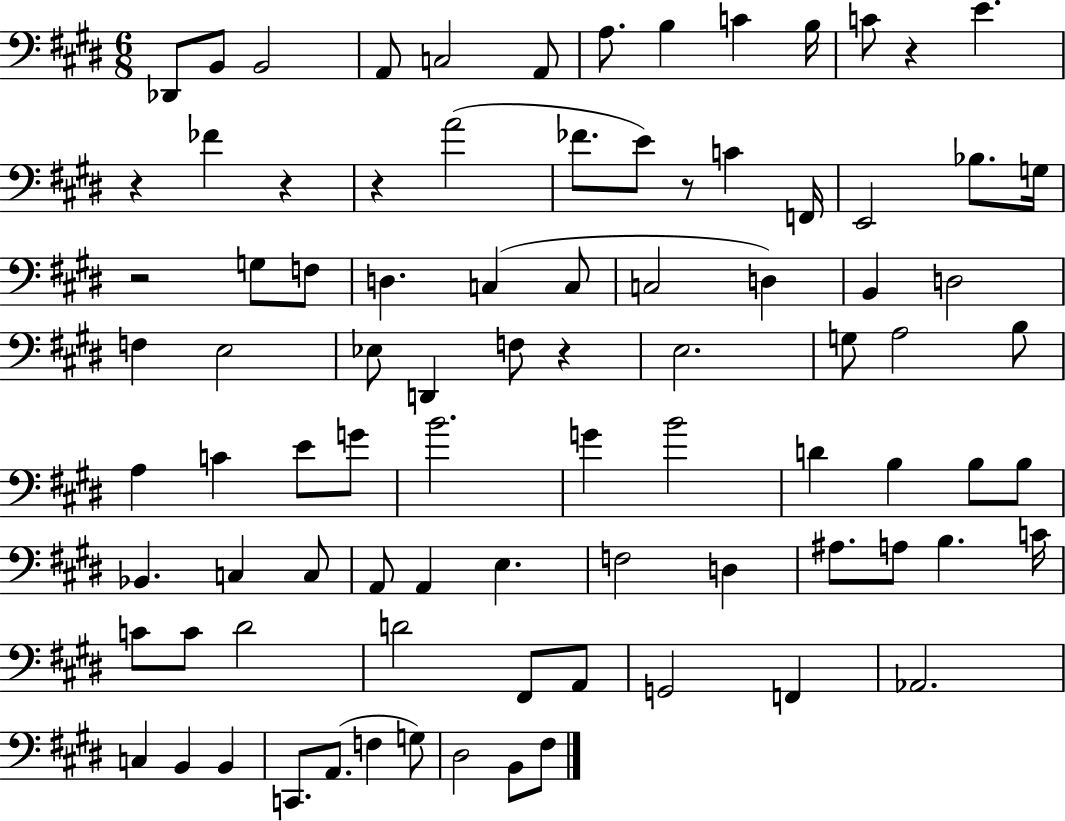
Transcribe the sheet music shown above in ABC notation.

X:1
T:
M:6/8
L:1/8
K:E clef=bass
_D,, B,, B,,4 | A,, =C,4 A,, | A,3/2 B,2 =C2 B,/2 | =C z2 E3 |
z2 _F2 z2 | z2 (A4 | _F3/2 E) z =C2 =F,,/2 | E,,4 _B,3/2 =G,/2 |
z4 =G, =F, | =D,3 (=C,2 =C, | =C,4 =D,2) | B,,2 =D,4 |
=F,2 E,4 | _E, =D,,2 =F, z2 | E,6 | =G, A,4 B, |
A,2 =C2 E =G | B6 | =G2 B4 | =D2 B,2 B, B, |
_B,,3 =C,2 =C, | A,, A,,2 E,3 | =F,4 =D,2 | ^A,3/2 =A, B,3 =C/2 |
=C =C D4 | =D4 F,, A,, | =G,,4 =F,,2 | _A,,6 |
=C,2 B,,2 B,,2 | =C,,3/2 (A,,3/2 =F,2 =G,) | D,4 B,, F, |]